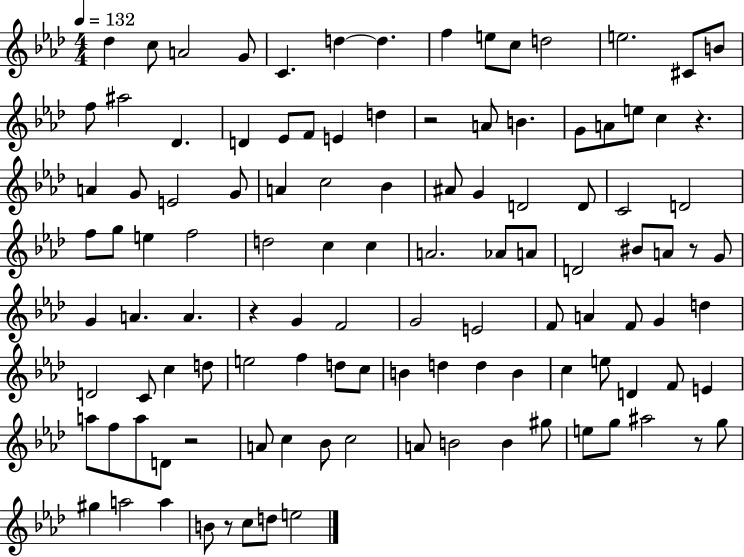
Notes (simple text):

Db5/q C5/e A4/h G4/e C4/q. D5/q D5/q. F5/q E5/e C5/e D5/h E5/h. C#4/e B4/e F5/e A#5/h Db4/q. D4/q Eb4/e F4/e E4/q D5/q R/h A4/e B4/q. G4/e A4/e E5/e C5/q R/q. A4/q G4/e E4/h G4/e A4/q C5/h Bb4/q A#4/e G4/q D4/h D4/e C4/h D4/h F5/e G5/e E5/q F5/h D5/h C5/q C5/q A4/h. Ab4/e A4/e D4/h B#4/e A4/e R/e G4/e G4/q A4/q. A4/q. R/q G4/q F4/h G4/h E4/h F4/e A4/q F4/e G4/q D5/q D4/h C4/e C5/q D5/e E5/h F5/q D5/e C5/e B4/q D5/q D5/q B4/q C5/q E5/e D4/q F4/e E4/q A5/e F5/e A5/e D4/e R/h A4/e C5/q Bb4/e C5/h A4/e B4/h B4/q G#5/e E5/e G5/e A#5/h R/e G5/e G#5/q A5/h A5/q B4/e R/e C5/e D5/e E5/h